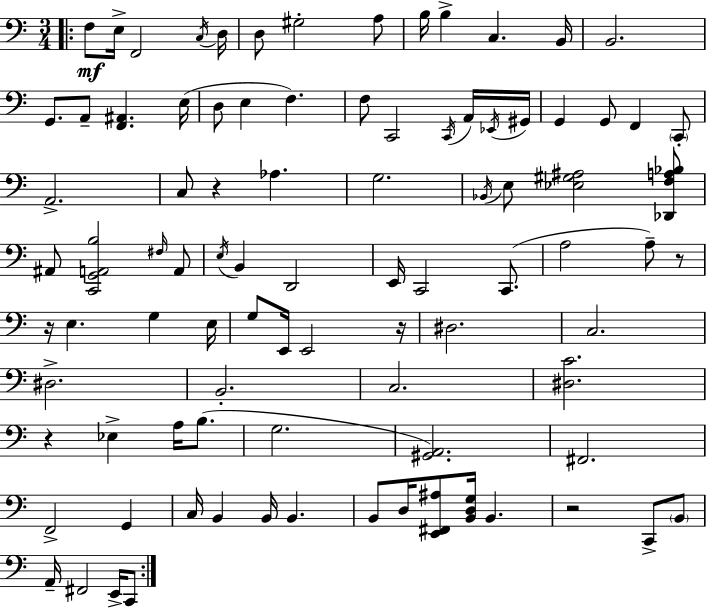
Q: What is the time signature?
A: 3/4